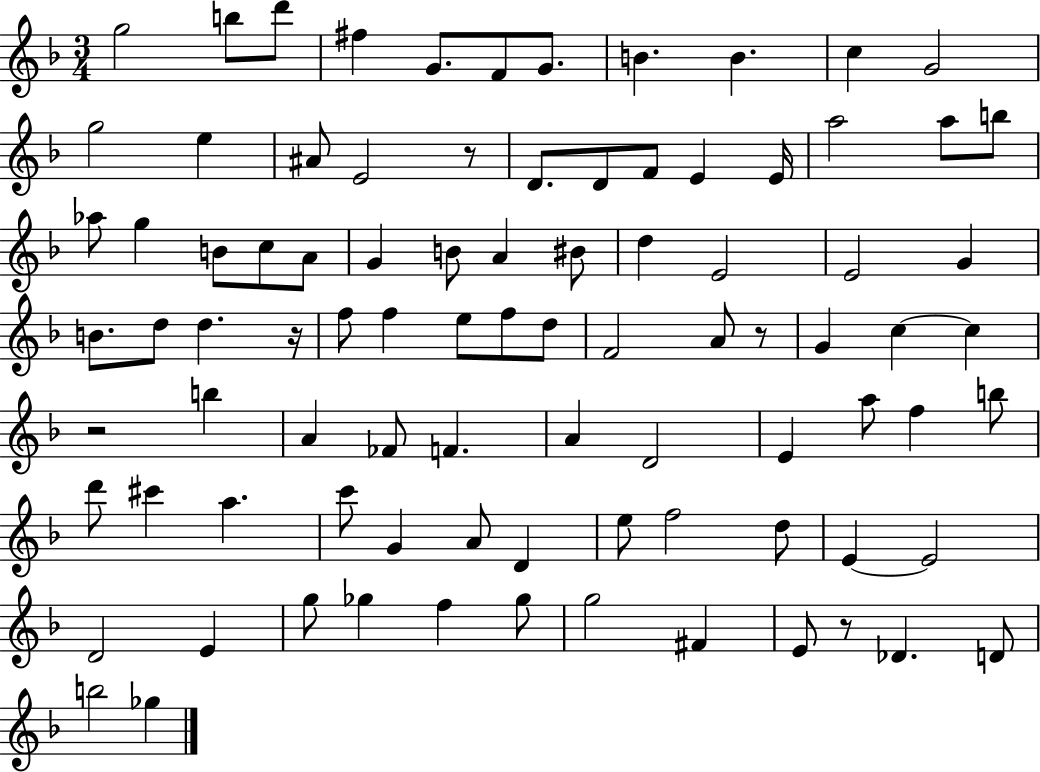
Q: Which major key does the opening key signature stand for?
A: F major